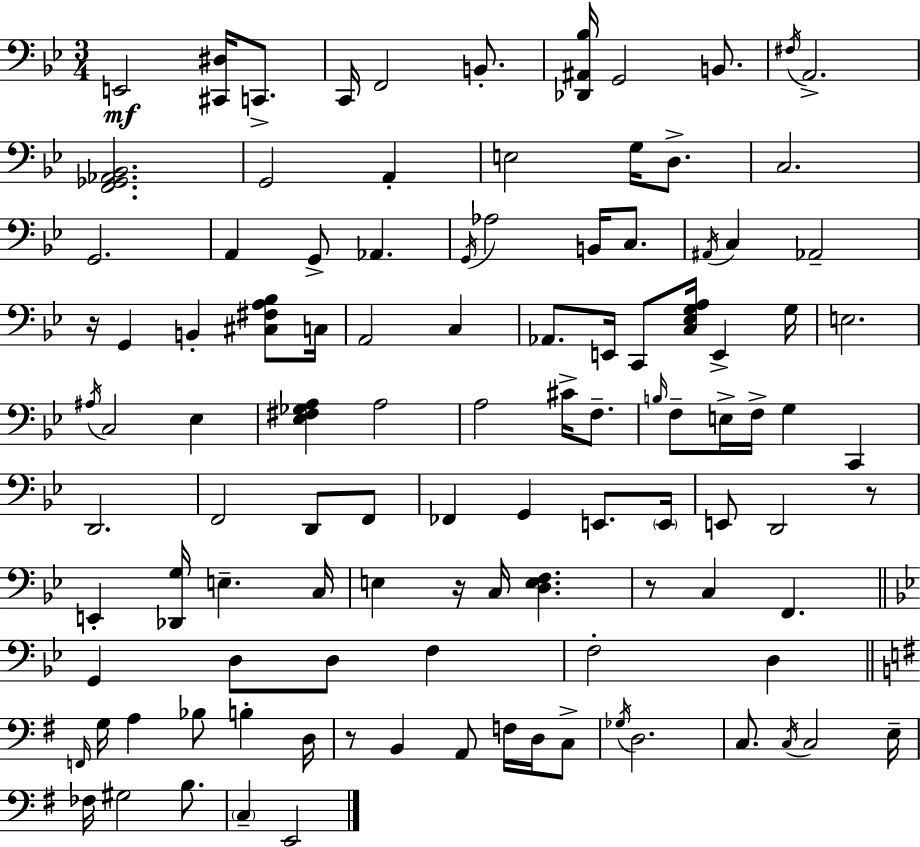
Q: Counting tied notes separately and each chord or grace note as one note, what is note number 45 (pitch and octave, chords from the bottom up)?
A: Eb3